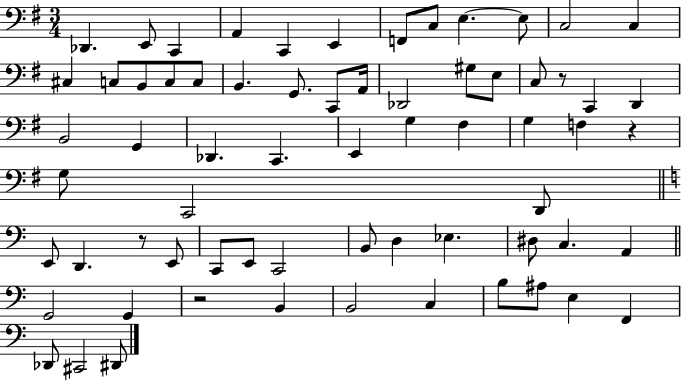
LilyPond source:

{
  \clef bass
  \numericTimeSignature
  \time 3/4
  \key g \major
  des,4. e,8 c,4 | a,4 c,4 e,4 | f,8 c8 e4.~ e8 | c2 c4 | \break cis4 c8 b,8 c8 c8 | b,4. g,8. c,8 a,16 | des,2 gis8 e8 | c8 r8 c,4 d,4 | \break b,2 g,4 | des,4. c,4. | e,4 g4 fis4 | g4 f4 r4 | \break g8 c,2 d,8 | \bar "||" \break \key a \minor e,8 d,4. r8 e,8 | c,8 e,8 c,2 | b,8 d4 ees4. | dis8 c4. a,4 | \break \bar "||" \break \key c \major g,2 g,4 | r2 b,4 | b,2 c4 | b8 ais8 e4 f,4 | \break des,8 cis,2 dis,8 | \bar "|."
}